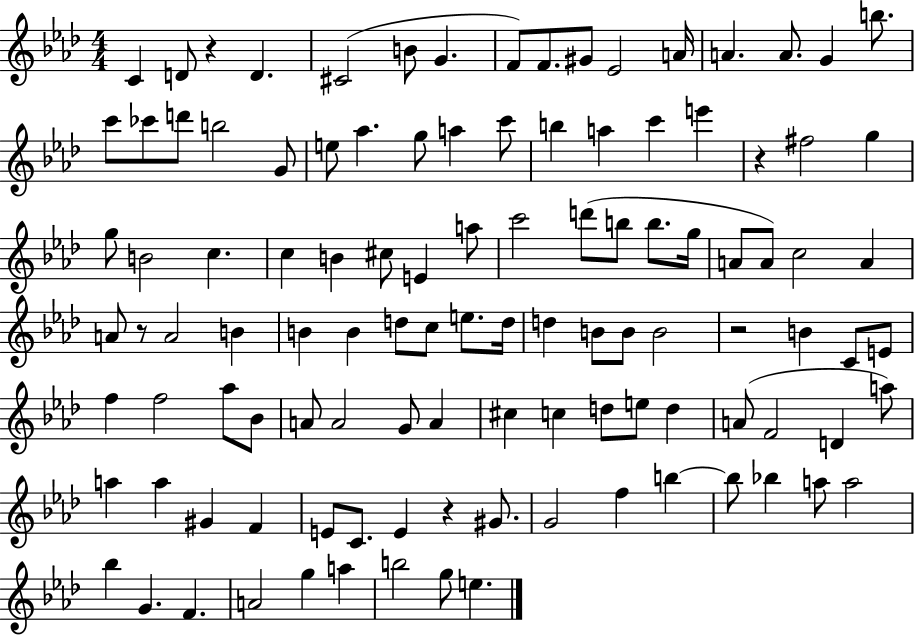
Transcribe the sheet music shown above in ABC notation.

X:1
T:
M:4/4
L:1/8
K:Ab
C2 =D z2 =D3 | (^C4 =B G3 | F) F3/2 ^G E4 =A/2 | =A3 =A3/2 G2 =b3/2 |
c' _c' =d' =b4 G | =e a3 g =a2 c' | =b2 =a2 c'2 =e'2 | z2 ^f4 g2 |
g =B4 c3 | c2 =B2 ^c =E2 =a | c'4 (=d' =b =b3/2 g/2 | =A =A) c4 =A2 |
=A z =A4 =B2 | =B2 =B2 =d c =e3/2 =d/2 | =d2 =B =B =B4 | z4 =B2 C =E |
f2 f4 a B | =A =A4 G =A2 | ^c2 =c2 =d =e =d2 | (=A F4 =D2 =a) |
=a2 =a2 ^G2 F2 | =E C3/2 =E2 z2 ^G3/2 | G4 f2 =b2- | =b _b2 =a =a4 |
b2 G3 F3 | =A4 g2 =a2 | =b4 g =e3 |]